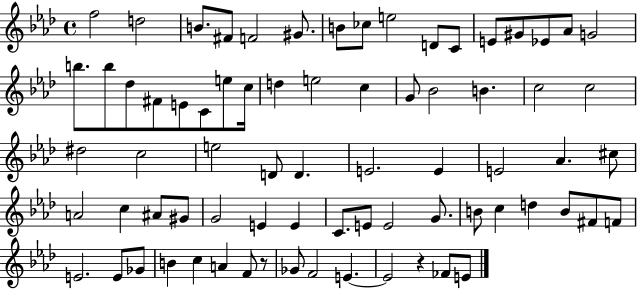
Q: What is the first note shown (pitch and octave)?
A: F5